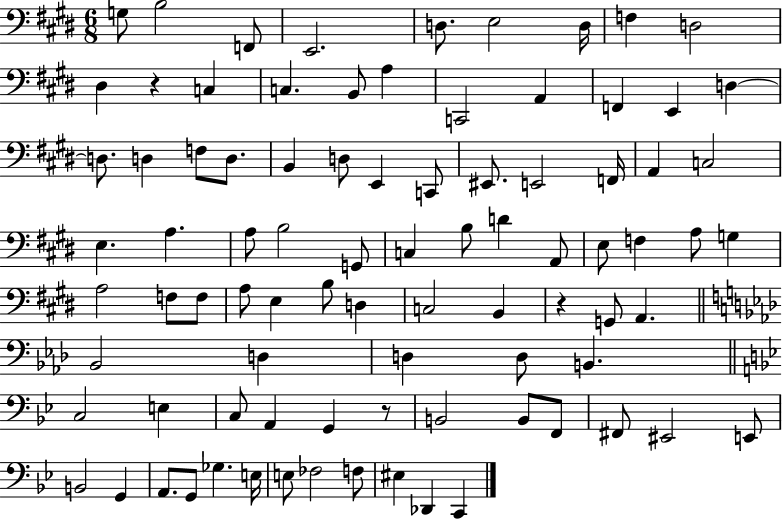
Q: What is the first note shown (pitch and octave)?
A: G3